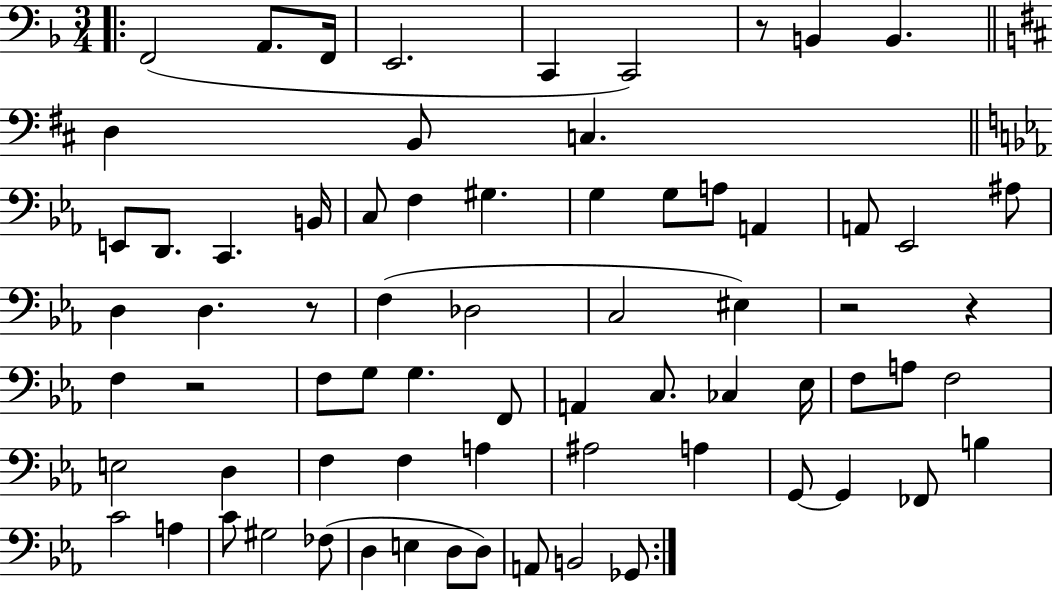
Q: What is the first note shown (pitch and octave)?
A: F2